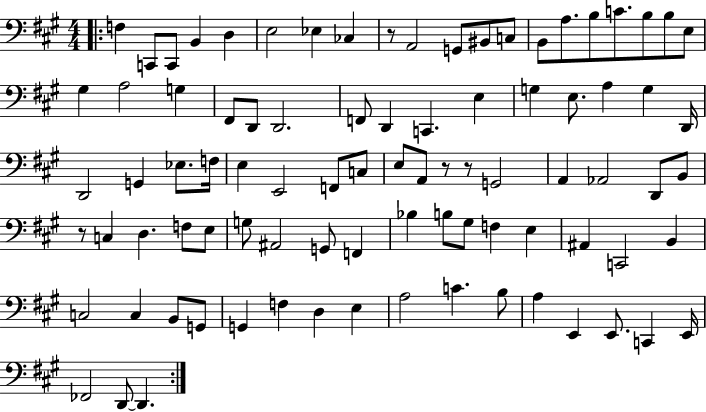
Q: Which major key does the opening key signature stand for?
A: A major